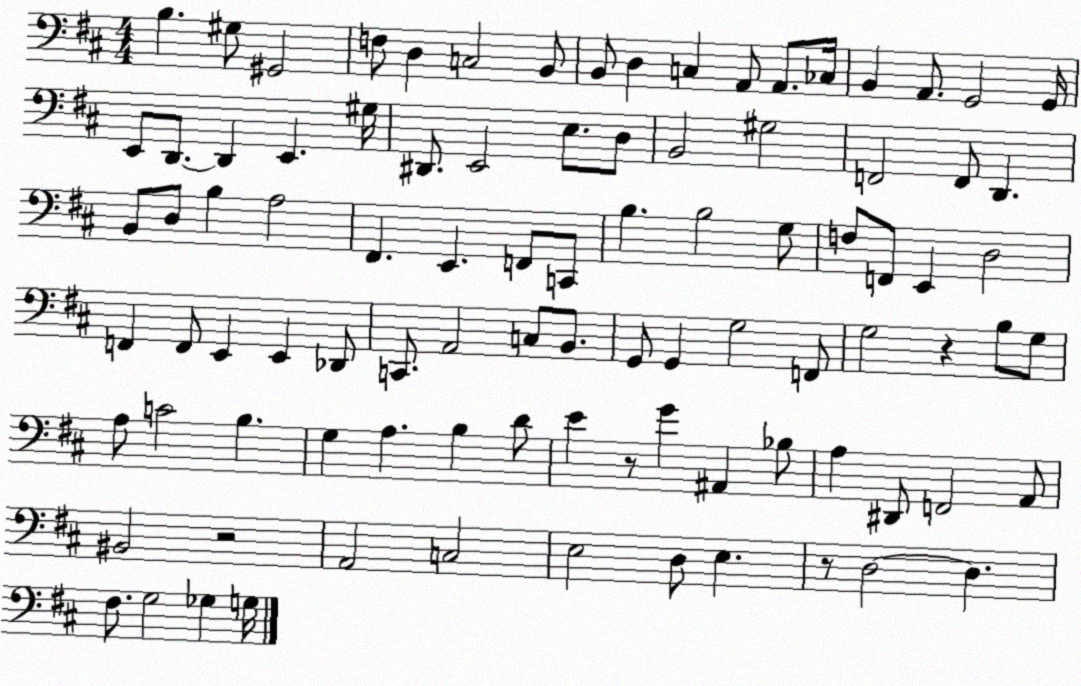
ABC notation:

X:1
T:
M:4/4
L:1/8
K:D clef=bass
B,3 ^G, ^G,,4 | =F, D,2 =C,4 B,, | B,, D,2 =C,2 A,, A,,3/2 _C,/2 | B,,2 A,,3/2 G,,4 G,,/2 |
E,, D,,3/2- D,,2 E,,3 ^G,/2 | ^D,,3/2 E,,4 E,3/2 =D, | B,,4 ^G,4 | =F,,4 =F,, D,,3 |
B,, D, B,2 A,4 | F,,3 E,,3 =F,, =C,, | B,3 B,4 G, | =F, =F,, E,,2 D,4 |
=F,,2 =F,, E,,2 E,,2 _D,, | =C,,3/2 A,,4 =C, B,,3/2 | G,, G,,2 G,4 =F,, | G,4 z2 B, G, |
A, =C4 B,3 | G,2 A,3 B,2 D | E2 z G2 ^A,,2 _B, | A,2 ^D,, =F,,4 A,, |
^B,,4 z4 | A,,4 =C,4 | E,4 D, E,3 | z D,4- D,3 |
F,3/2 G,4 _G,2 =G,/2 |]